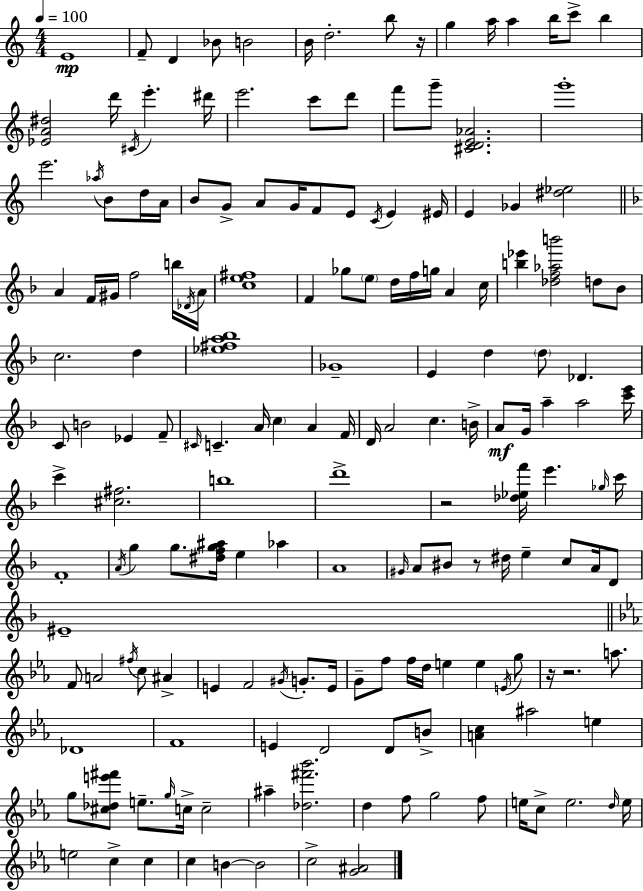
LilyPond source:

{
  \clef treble
  \numericTimeSignature
  \time 4/4
  \key c \major
  \tempo 4 = 100
  e'1\mp | f'8-- d'4 bes'8 b'2 | b'16 d''2.-. b''8 r16 | g''4 a''16 a''4 b''16 c'''8-> b''4 | \break <ees' a' dis''>2 d'''16 \acciaccatura { cis'16 } e'''4.-. dis'''16 | e'''2. c'''8 d'''8 | f'''8 g'''8-- <cis' d' e' aes'>2. | g'''1-. | \break e'''2. \acciaccatura { aes''16 } b'8 d''16 a'16 | b'8 g'8-> a'8 g'16 f'8 e'8 \acciaccatura { c'16 } e'4 eis'16 | e'4 ges'4 <dis'' ees''>2 | \bar "||" \break \key d \minor a'4 f'16 gis'16 f''2 b''16 \acciaccatura { des'16 } a'16 | <c'' e'' fis''>1 | f'4 ges''8 \parenthesize e''8 d''16 f''16 g''16 a'4 c''16 | <b'' ees'''>4 <des'' f'' aes'' b'''>2 d''8 bes'8 | \break c''2. d''4 | <ees'' fis'' a'' bes''>1 | ges'1-- | e'4 d''4 \parenthesize d''8 des'4. | \break c'8 b'2 ees'4 f'8-- | \grace { cis'16 } c'4.-- a'16 \parenthesize c''4 a'4 f'16 | d'16 a'2 c''4. b'16-> | a'8\mf g'16 a''4-- a''2 <c''' e'''>16 | \break c'''4-> <cis'' fis''>2. | b''1 | d'''1-> | r2 <des'' ees'' f'''>16 e'''4. \grace { ges''16 } c'''16 | \break f'1-. | \acciaccatura { a'16 } g''4 g''8. <dis'' f'' g'' ais''>16 e''4 aes''4 | a'1 | \grace { gis'16 } a'8 bis'8 r8 dis''16 e''4-- c''8 a'16 d'8 | \break eis'1-- | \bar "||" \break \key ees \major f'8 a'2 \acciaccatura { fis''16 } c''8 ais'4-> | e'4 f'2 \acciaccatura { gis'16 } g'8.-. e'16 | g'8-- f''8 f''16 d''16 e''4 e''4 \acciaccatura { e'16 } g''8 | r16 r2. a''8. | \break des'1 | f'1 | e'4 d'2 d'8 b'8-> | <a' c''>4 ais''2 e''4 | \break g''8 <cis'' des'' e''' fis'''>8 e''8.-- \grace { g''16 } c''16-> c''2-- | ais''4-- <des'' fis''' bes'''>2. | d''4 f''8 g''2 f''8 | e''16 c''8-> e''2. \grace { d''16 } e''16 | \break e''2 c''4-> c''4 | c''4 b'4~ b'2 | c''2-> <g' ais'>2 | \bar "|."
}